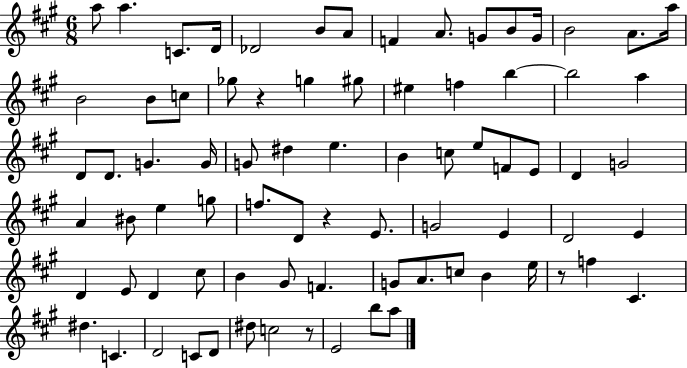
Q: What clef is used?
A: treble